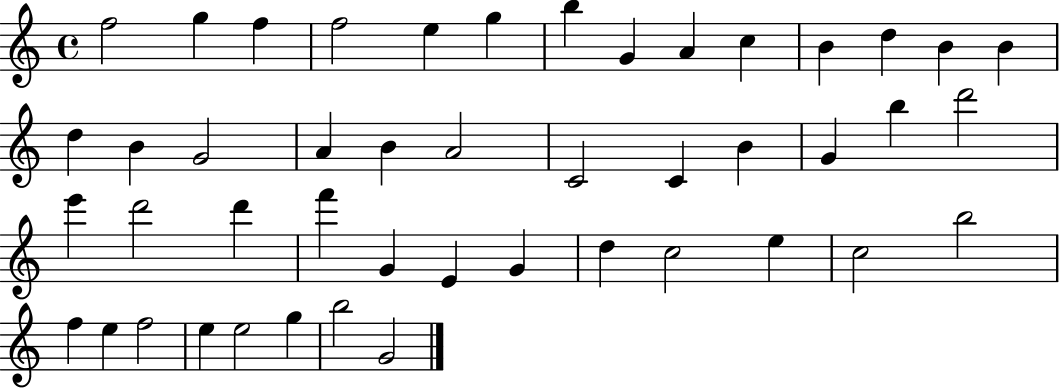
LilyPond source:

{
  \clef treble
  \time 4/4
  \defaultTimeSignature
  \key c \major
  f''2 g''4 f''4 | f''2 e''4 g''4 | b''4 g'4 a'4 c''4 | b'4 d''4 b'4 b'4 | \break d''4 b'4 g'2 | a'4 b'4 a'2 | c'2 c'4 b'4 | g'4 b''4 d'''2 | \break e'''4 d'''2 d'''4 | f'''4 g'4 e'4 g'4 | d''4 c''2 e''4 | c''2 b''2 | \break f''4 e''4 f''2 | e''4 e''2 g''4 | b''2 g'2 | \bar "|."
}